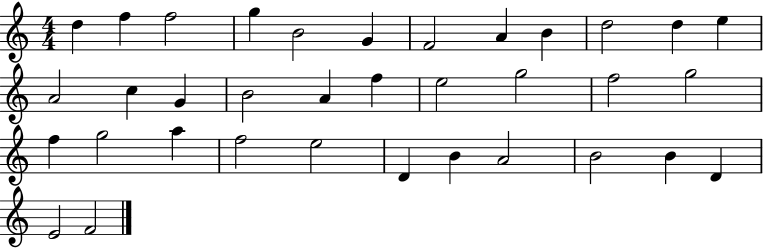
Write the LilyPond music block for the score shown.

{
  \clef treble
  \numericTimeSignature
  \time 4/4
  \key c \major
  d''4 f''4 f''2 | g''4 b'2 g'4 | f'2 a'4 b'4 | d''2 d''4 e''4 | \break a'2 c''4 g'4 | b'2 a'4 f''4 | e''2 g''2 | f''2 g''2 | \break f''4 g''2 a''4 | f''2 e''2 | d'4 b'4 a'2 | b'2 b'4 d'4 | \break e'2 f'2 | \bar "|."
}